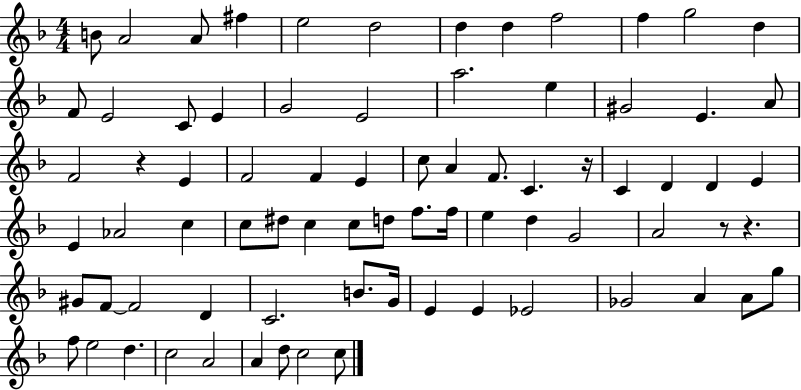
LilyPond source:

{
  \clef treble
  \numericTimeSignature
  \time 4/4
  \key f \major
  b'8 a'2 a'8 fis''4 | e''2 d''2 | d''4 d''4 f''2 | f''4 g''2 d''4 | \break f'8 e'2 c'8 e'4 | g'2 e'2 | a''2. e''4 | gis'2 e'4. a'8 | \break f'2 r4 e'4 | f'2 f'4 e'4 | c''8 a'4 f'8. c'4. r16 | c'4 d'4 d'4 e'4 | \break e'4 aes'2 c''4 | c''8 dis''8 c''4 c''8 d''8 f''8. f''16 | e''4 d''4 g'2 | a'2 r8 r4. | \break gis'8 f'8~ f'2 d'4 | c'2. b'8. g'16 | e'4 e'4 ees'2 | ges'2 a'4 a'8 g''8 | \break f''8 e''2 d''4. | c''2 a'2 | a'4 d''8 c''2 c''8 | \bar "|."
}